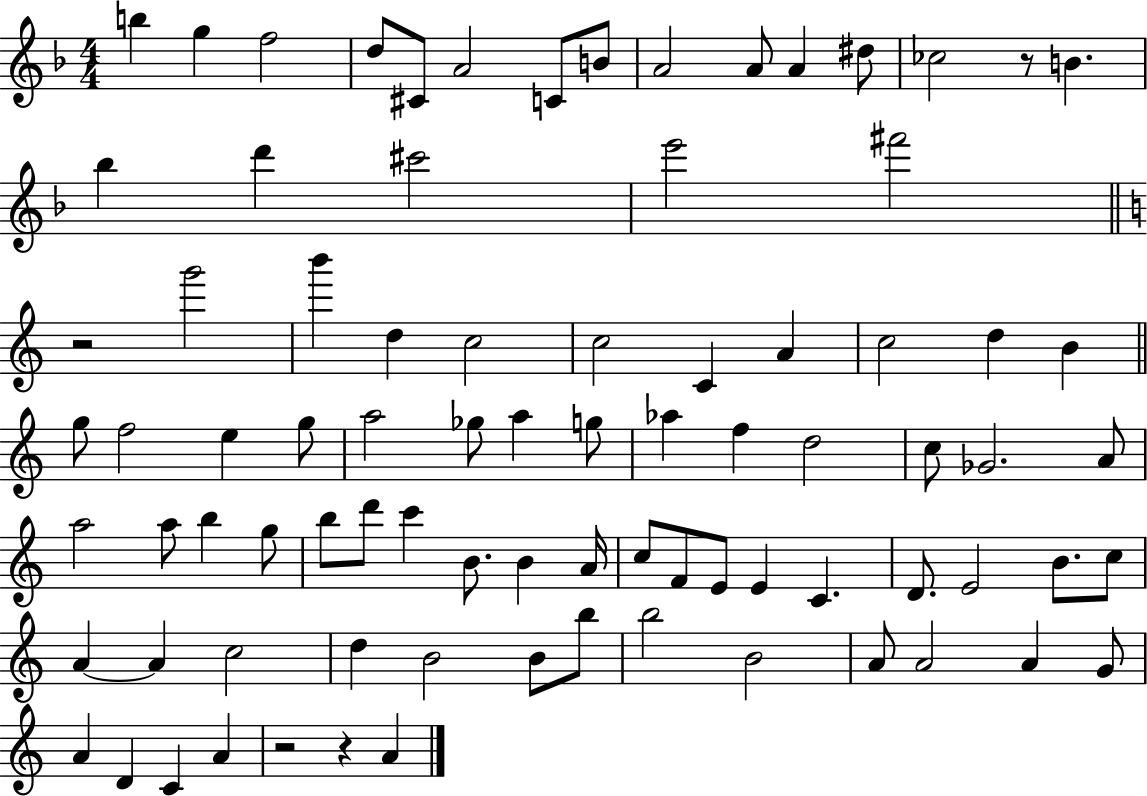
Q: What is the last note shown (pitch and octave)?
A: A4